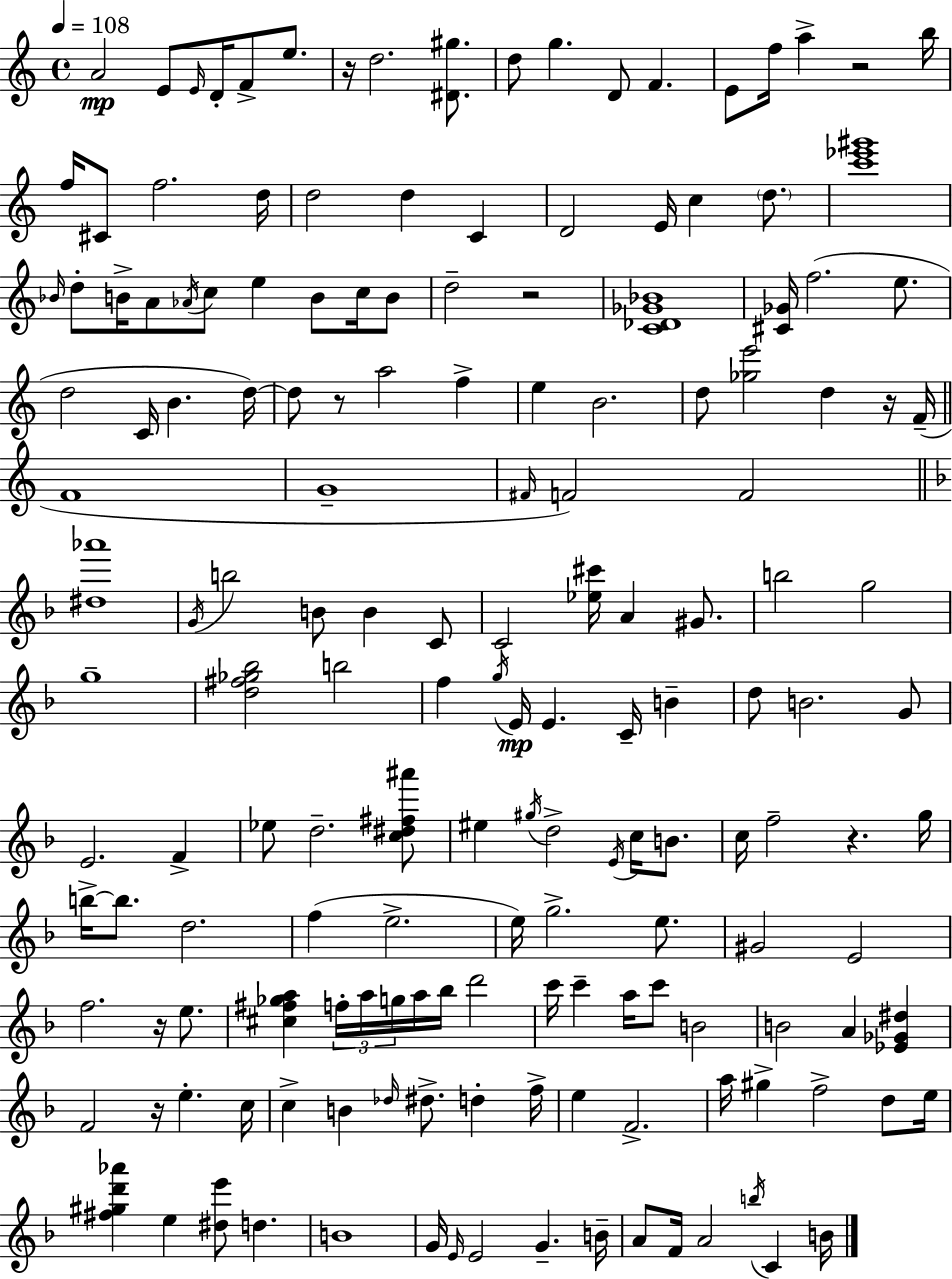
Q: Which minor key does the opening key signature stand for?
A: A minor